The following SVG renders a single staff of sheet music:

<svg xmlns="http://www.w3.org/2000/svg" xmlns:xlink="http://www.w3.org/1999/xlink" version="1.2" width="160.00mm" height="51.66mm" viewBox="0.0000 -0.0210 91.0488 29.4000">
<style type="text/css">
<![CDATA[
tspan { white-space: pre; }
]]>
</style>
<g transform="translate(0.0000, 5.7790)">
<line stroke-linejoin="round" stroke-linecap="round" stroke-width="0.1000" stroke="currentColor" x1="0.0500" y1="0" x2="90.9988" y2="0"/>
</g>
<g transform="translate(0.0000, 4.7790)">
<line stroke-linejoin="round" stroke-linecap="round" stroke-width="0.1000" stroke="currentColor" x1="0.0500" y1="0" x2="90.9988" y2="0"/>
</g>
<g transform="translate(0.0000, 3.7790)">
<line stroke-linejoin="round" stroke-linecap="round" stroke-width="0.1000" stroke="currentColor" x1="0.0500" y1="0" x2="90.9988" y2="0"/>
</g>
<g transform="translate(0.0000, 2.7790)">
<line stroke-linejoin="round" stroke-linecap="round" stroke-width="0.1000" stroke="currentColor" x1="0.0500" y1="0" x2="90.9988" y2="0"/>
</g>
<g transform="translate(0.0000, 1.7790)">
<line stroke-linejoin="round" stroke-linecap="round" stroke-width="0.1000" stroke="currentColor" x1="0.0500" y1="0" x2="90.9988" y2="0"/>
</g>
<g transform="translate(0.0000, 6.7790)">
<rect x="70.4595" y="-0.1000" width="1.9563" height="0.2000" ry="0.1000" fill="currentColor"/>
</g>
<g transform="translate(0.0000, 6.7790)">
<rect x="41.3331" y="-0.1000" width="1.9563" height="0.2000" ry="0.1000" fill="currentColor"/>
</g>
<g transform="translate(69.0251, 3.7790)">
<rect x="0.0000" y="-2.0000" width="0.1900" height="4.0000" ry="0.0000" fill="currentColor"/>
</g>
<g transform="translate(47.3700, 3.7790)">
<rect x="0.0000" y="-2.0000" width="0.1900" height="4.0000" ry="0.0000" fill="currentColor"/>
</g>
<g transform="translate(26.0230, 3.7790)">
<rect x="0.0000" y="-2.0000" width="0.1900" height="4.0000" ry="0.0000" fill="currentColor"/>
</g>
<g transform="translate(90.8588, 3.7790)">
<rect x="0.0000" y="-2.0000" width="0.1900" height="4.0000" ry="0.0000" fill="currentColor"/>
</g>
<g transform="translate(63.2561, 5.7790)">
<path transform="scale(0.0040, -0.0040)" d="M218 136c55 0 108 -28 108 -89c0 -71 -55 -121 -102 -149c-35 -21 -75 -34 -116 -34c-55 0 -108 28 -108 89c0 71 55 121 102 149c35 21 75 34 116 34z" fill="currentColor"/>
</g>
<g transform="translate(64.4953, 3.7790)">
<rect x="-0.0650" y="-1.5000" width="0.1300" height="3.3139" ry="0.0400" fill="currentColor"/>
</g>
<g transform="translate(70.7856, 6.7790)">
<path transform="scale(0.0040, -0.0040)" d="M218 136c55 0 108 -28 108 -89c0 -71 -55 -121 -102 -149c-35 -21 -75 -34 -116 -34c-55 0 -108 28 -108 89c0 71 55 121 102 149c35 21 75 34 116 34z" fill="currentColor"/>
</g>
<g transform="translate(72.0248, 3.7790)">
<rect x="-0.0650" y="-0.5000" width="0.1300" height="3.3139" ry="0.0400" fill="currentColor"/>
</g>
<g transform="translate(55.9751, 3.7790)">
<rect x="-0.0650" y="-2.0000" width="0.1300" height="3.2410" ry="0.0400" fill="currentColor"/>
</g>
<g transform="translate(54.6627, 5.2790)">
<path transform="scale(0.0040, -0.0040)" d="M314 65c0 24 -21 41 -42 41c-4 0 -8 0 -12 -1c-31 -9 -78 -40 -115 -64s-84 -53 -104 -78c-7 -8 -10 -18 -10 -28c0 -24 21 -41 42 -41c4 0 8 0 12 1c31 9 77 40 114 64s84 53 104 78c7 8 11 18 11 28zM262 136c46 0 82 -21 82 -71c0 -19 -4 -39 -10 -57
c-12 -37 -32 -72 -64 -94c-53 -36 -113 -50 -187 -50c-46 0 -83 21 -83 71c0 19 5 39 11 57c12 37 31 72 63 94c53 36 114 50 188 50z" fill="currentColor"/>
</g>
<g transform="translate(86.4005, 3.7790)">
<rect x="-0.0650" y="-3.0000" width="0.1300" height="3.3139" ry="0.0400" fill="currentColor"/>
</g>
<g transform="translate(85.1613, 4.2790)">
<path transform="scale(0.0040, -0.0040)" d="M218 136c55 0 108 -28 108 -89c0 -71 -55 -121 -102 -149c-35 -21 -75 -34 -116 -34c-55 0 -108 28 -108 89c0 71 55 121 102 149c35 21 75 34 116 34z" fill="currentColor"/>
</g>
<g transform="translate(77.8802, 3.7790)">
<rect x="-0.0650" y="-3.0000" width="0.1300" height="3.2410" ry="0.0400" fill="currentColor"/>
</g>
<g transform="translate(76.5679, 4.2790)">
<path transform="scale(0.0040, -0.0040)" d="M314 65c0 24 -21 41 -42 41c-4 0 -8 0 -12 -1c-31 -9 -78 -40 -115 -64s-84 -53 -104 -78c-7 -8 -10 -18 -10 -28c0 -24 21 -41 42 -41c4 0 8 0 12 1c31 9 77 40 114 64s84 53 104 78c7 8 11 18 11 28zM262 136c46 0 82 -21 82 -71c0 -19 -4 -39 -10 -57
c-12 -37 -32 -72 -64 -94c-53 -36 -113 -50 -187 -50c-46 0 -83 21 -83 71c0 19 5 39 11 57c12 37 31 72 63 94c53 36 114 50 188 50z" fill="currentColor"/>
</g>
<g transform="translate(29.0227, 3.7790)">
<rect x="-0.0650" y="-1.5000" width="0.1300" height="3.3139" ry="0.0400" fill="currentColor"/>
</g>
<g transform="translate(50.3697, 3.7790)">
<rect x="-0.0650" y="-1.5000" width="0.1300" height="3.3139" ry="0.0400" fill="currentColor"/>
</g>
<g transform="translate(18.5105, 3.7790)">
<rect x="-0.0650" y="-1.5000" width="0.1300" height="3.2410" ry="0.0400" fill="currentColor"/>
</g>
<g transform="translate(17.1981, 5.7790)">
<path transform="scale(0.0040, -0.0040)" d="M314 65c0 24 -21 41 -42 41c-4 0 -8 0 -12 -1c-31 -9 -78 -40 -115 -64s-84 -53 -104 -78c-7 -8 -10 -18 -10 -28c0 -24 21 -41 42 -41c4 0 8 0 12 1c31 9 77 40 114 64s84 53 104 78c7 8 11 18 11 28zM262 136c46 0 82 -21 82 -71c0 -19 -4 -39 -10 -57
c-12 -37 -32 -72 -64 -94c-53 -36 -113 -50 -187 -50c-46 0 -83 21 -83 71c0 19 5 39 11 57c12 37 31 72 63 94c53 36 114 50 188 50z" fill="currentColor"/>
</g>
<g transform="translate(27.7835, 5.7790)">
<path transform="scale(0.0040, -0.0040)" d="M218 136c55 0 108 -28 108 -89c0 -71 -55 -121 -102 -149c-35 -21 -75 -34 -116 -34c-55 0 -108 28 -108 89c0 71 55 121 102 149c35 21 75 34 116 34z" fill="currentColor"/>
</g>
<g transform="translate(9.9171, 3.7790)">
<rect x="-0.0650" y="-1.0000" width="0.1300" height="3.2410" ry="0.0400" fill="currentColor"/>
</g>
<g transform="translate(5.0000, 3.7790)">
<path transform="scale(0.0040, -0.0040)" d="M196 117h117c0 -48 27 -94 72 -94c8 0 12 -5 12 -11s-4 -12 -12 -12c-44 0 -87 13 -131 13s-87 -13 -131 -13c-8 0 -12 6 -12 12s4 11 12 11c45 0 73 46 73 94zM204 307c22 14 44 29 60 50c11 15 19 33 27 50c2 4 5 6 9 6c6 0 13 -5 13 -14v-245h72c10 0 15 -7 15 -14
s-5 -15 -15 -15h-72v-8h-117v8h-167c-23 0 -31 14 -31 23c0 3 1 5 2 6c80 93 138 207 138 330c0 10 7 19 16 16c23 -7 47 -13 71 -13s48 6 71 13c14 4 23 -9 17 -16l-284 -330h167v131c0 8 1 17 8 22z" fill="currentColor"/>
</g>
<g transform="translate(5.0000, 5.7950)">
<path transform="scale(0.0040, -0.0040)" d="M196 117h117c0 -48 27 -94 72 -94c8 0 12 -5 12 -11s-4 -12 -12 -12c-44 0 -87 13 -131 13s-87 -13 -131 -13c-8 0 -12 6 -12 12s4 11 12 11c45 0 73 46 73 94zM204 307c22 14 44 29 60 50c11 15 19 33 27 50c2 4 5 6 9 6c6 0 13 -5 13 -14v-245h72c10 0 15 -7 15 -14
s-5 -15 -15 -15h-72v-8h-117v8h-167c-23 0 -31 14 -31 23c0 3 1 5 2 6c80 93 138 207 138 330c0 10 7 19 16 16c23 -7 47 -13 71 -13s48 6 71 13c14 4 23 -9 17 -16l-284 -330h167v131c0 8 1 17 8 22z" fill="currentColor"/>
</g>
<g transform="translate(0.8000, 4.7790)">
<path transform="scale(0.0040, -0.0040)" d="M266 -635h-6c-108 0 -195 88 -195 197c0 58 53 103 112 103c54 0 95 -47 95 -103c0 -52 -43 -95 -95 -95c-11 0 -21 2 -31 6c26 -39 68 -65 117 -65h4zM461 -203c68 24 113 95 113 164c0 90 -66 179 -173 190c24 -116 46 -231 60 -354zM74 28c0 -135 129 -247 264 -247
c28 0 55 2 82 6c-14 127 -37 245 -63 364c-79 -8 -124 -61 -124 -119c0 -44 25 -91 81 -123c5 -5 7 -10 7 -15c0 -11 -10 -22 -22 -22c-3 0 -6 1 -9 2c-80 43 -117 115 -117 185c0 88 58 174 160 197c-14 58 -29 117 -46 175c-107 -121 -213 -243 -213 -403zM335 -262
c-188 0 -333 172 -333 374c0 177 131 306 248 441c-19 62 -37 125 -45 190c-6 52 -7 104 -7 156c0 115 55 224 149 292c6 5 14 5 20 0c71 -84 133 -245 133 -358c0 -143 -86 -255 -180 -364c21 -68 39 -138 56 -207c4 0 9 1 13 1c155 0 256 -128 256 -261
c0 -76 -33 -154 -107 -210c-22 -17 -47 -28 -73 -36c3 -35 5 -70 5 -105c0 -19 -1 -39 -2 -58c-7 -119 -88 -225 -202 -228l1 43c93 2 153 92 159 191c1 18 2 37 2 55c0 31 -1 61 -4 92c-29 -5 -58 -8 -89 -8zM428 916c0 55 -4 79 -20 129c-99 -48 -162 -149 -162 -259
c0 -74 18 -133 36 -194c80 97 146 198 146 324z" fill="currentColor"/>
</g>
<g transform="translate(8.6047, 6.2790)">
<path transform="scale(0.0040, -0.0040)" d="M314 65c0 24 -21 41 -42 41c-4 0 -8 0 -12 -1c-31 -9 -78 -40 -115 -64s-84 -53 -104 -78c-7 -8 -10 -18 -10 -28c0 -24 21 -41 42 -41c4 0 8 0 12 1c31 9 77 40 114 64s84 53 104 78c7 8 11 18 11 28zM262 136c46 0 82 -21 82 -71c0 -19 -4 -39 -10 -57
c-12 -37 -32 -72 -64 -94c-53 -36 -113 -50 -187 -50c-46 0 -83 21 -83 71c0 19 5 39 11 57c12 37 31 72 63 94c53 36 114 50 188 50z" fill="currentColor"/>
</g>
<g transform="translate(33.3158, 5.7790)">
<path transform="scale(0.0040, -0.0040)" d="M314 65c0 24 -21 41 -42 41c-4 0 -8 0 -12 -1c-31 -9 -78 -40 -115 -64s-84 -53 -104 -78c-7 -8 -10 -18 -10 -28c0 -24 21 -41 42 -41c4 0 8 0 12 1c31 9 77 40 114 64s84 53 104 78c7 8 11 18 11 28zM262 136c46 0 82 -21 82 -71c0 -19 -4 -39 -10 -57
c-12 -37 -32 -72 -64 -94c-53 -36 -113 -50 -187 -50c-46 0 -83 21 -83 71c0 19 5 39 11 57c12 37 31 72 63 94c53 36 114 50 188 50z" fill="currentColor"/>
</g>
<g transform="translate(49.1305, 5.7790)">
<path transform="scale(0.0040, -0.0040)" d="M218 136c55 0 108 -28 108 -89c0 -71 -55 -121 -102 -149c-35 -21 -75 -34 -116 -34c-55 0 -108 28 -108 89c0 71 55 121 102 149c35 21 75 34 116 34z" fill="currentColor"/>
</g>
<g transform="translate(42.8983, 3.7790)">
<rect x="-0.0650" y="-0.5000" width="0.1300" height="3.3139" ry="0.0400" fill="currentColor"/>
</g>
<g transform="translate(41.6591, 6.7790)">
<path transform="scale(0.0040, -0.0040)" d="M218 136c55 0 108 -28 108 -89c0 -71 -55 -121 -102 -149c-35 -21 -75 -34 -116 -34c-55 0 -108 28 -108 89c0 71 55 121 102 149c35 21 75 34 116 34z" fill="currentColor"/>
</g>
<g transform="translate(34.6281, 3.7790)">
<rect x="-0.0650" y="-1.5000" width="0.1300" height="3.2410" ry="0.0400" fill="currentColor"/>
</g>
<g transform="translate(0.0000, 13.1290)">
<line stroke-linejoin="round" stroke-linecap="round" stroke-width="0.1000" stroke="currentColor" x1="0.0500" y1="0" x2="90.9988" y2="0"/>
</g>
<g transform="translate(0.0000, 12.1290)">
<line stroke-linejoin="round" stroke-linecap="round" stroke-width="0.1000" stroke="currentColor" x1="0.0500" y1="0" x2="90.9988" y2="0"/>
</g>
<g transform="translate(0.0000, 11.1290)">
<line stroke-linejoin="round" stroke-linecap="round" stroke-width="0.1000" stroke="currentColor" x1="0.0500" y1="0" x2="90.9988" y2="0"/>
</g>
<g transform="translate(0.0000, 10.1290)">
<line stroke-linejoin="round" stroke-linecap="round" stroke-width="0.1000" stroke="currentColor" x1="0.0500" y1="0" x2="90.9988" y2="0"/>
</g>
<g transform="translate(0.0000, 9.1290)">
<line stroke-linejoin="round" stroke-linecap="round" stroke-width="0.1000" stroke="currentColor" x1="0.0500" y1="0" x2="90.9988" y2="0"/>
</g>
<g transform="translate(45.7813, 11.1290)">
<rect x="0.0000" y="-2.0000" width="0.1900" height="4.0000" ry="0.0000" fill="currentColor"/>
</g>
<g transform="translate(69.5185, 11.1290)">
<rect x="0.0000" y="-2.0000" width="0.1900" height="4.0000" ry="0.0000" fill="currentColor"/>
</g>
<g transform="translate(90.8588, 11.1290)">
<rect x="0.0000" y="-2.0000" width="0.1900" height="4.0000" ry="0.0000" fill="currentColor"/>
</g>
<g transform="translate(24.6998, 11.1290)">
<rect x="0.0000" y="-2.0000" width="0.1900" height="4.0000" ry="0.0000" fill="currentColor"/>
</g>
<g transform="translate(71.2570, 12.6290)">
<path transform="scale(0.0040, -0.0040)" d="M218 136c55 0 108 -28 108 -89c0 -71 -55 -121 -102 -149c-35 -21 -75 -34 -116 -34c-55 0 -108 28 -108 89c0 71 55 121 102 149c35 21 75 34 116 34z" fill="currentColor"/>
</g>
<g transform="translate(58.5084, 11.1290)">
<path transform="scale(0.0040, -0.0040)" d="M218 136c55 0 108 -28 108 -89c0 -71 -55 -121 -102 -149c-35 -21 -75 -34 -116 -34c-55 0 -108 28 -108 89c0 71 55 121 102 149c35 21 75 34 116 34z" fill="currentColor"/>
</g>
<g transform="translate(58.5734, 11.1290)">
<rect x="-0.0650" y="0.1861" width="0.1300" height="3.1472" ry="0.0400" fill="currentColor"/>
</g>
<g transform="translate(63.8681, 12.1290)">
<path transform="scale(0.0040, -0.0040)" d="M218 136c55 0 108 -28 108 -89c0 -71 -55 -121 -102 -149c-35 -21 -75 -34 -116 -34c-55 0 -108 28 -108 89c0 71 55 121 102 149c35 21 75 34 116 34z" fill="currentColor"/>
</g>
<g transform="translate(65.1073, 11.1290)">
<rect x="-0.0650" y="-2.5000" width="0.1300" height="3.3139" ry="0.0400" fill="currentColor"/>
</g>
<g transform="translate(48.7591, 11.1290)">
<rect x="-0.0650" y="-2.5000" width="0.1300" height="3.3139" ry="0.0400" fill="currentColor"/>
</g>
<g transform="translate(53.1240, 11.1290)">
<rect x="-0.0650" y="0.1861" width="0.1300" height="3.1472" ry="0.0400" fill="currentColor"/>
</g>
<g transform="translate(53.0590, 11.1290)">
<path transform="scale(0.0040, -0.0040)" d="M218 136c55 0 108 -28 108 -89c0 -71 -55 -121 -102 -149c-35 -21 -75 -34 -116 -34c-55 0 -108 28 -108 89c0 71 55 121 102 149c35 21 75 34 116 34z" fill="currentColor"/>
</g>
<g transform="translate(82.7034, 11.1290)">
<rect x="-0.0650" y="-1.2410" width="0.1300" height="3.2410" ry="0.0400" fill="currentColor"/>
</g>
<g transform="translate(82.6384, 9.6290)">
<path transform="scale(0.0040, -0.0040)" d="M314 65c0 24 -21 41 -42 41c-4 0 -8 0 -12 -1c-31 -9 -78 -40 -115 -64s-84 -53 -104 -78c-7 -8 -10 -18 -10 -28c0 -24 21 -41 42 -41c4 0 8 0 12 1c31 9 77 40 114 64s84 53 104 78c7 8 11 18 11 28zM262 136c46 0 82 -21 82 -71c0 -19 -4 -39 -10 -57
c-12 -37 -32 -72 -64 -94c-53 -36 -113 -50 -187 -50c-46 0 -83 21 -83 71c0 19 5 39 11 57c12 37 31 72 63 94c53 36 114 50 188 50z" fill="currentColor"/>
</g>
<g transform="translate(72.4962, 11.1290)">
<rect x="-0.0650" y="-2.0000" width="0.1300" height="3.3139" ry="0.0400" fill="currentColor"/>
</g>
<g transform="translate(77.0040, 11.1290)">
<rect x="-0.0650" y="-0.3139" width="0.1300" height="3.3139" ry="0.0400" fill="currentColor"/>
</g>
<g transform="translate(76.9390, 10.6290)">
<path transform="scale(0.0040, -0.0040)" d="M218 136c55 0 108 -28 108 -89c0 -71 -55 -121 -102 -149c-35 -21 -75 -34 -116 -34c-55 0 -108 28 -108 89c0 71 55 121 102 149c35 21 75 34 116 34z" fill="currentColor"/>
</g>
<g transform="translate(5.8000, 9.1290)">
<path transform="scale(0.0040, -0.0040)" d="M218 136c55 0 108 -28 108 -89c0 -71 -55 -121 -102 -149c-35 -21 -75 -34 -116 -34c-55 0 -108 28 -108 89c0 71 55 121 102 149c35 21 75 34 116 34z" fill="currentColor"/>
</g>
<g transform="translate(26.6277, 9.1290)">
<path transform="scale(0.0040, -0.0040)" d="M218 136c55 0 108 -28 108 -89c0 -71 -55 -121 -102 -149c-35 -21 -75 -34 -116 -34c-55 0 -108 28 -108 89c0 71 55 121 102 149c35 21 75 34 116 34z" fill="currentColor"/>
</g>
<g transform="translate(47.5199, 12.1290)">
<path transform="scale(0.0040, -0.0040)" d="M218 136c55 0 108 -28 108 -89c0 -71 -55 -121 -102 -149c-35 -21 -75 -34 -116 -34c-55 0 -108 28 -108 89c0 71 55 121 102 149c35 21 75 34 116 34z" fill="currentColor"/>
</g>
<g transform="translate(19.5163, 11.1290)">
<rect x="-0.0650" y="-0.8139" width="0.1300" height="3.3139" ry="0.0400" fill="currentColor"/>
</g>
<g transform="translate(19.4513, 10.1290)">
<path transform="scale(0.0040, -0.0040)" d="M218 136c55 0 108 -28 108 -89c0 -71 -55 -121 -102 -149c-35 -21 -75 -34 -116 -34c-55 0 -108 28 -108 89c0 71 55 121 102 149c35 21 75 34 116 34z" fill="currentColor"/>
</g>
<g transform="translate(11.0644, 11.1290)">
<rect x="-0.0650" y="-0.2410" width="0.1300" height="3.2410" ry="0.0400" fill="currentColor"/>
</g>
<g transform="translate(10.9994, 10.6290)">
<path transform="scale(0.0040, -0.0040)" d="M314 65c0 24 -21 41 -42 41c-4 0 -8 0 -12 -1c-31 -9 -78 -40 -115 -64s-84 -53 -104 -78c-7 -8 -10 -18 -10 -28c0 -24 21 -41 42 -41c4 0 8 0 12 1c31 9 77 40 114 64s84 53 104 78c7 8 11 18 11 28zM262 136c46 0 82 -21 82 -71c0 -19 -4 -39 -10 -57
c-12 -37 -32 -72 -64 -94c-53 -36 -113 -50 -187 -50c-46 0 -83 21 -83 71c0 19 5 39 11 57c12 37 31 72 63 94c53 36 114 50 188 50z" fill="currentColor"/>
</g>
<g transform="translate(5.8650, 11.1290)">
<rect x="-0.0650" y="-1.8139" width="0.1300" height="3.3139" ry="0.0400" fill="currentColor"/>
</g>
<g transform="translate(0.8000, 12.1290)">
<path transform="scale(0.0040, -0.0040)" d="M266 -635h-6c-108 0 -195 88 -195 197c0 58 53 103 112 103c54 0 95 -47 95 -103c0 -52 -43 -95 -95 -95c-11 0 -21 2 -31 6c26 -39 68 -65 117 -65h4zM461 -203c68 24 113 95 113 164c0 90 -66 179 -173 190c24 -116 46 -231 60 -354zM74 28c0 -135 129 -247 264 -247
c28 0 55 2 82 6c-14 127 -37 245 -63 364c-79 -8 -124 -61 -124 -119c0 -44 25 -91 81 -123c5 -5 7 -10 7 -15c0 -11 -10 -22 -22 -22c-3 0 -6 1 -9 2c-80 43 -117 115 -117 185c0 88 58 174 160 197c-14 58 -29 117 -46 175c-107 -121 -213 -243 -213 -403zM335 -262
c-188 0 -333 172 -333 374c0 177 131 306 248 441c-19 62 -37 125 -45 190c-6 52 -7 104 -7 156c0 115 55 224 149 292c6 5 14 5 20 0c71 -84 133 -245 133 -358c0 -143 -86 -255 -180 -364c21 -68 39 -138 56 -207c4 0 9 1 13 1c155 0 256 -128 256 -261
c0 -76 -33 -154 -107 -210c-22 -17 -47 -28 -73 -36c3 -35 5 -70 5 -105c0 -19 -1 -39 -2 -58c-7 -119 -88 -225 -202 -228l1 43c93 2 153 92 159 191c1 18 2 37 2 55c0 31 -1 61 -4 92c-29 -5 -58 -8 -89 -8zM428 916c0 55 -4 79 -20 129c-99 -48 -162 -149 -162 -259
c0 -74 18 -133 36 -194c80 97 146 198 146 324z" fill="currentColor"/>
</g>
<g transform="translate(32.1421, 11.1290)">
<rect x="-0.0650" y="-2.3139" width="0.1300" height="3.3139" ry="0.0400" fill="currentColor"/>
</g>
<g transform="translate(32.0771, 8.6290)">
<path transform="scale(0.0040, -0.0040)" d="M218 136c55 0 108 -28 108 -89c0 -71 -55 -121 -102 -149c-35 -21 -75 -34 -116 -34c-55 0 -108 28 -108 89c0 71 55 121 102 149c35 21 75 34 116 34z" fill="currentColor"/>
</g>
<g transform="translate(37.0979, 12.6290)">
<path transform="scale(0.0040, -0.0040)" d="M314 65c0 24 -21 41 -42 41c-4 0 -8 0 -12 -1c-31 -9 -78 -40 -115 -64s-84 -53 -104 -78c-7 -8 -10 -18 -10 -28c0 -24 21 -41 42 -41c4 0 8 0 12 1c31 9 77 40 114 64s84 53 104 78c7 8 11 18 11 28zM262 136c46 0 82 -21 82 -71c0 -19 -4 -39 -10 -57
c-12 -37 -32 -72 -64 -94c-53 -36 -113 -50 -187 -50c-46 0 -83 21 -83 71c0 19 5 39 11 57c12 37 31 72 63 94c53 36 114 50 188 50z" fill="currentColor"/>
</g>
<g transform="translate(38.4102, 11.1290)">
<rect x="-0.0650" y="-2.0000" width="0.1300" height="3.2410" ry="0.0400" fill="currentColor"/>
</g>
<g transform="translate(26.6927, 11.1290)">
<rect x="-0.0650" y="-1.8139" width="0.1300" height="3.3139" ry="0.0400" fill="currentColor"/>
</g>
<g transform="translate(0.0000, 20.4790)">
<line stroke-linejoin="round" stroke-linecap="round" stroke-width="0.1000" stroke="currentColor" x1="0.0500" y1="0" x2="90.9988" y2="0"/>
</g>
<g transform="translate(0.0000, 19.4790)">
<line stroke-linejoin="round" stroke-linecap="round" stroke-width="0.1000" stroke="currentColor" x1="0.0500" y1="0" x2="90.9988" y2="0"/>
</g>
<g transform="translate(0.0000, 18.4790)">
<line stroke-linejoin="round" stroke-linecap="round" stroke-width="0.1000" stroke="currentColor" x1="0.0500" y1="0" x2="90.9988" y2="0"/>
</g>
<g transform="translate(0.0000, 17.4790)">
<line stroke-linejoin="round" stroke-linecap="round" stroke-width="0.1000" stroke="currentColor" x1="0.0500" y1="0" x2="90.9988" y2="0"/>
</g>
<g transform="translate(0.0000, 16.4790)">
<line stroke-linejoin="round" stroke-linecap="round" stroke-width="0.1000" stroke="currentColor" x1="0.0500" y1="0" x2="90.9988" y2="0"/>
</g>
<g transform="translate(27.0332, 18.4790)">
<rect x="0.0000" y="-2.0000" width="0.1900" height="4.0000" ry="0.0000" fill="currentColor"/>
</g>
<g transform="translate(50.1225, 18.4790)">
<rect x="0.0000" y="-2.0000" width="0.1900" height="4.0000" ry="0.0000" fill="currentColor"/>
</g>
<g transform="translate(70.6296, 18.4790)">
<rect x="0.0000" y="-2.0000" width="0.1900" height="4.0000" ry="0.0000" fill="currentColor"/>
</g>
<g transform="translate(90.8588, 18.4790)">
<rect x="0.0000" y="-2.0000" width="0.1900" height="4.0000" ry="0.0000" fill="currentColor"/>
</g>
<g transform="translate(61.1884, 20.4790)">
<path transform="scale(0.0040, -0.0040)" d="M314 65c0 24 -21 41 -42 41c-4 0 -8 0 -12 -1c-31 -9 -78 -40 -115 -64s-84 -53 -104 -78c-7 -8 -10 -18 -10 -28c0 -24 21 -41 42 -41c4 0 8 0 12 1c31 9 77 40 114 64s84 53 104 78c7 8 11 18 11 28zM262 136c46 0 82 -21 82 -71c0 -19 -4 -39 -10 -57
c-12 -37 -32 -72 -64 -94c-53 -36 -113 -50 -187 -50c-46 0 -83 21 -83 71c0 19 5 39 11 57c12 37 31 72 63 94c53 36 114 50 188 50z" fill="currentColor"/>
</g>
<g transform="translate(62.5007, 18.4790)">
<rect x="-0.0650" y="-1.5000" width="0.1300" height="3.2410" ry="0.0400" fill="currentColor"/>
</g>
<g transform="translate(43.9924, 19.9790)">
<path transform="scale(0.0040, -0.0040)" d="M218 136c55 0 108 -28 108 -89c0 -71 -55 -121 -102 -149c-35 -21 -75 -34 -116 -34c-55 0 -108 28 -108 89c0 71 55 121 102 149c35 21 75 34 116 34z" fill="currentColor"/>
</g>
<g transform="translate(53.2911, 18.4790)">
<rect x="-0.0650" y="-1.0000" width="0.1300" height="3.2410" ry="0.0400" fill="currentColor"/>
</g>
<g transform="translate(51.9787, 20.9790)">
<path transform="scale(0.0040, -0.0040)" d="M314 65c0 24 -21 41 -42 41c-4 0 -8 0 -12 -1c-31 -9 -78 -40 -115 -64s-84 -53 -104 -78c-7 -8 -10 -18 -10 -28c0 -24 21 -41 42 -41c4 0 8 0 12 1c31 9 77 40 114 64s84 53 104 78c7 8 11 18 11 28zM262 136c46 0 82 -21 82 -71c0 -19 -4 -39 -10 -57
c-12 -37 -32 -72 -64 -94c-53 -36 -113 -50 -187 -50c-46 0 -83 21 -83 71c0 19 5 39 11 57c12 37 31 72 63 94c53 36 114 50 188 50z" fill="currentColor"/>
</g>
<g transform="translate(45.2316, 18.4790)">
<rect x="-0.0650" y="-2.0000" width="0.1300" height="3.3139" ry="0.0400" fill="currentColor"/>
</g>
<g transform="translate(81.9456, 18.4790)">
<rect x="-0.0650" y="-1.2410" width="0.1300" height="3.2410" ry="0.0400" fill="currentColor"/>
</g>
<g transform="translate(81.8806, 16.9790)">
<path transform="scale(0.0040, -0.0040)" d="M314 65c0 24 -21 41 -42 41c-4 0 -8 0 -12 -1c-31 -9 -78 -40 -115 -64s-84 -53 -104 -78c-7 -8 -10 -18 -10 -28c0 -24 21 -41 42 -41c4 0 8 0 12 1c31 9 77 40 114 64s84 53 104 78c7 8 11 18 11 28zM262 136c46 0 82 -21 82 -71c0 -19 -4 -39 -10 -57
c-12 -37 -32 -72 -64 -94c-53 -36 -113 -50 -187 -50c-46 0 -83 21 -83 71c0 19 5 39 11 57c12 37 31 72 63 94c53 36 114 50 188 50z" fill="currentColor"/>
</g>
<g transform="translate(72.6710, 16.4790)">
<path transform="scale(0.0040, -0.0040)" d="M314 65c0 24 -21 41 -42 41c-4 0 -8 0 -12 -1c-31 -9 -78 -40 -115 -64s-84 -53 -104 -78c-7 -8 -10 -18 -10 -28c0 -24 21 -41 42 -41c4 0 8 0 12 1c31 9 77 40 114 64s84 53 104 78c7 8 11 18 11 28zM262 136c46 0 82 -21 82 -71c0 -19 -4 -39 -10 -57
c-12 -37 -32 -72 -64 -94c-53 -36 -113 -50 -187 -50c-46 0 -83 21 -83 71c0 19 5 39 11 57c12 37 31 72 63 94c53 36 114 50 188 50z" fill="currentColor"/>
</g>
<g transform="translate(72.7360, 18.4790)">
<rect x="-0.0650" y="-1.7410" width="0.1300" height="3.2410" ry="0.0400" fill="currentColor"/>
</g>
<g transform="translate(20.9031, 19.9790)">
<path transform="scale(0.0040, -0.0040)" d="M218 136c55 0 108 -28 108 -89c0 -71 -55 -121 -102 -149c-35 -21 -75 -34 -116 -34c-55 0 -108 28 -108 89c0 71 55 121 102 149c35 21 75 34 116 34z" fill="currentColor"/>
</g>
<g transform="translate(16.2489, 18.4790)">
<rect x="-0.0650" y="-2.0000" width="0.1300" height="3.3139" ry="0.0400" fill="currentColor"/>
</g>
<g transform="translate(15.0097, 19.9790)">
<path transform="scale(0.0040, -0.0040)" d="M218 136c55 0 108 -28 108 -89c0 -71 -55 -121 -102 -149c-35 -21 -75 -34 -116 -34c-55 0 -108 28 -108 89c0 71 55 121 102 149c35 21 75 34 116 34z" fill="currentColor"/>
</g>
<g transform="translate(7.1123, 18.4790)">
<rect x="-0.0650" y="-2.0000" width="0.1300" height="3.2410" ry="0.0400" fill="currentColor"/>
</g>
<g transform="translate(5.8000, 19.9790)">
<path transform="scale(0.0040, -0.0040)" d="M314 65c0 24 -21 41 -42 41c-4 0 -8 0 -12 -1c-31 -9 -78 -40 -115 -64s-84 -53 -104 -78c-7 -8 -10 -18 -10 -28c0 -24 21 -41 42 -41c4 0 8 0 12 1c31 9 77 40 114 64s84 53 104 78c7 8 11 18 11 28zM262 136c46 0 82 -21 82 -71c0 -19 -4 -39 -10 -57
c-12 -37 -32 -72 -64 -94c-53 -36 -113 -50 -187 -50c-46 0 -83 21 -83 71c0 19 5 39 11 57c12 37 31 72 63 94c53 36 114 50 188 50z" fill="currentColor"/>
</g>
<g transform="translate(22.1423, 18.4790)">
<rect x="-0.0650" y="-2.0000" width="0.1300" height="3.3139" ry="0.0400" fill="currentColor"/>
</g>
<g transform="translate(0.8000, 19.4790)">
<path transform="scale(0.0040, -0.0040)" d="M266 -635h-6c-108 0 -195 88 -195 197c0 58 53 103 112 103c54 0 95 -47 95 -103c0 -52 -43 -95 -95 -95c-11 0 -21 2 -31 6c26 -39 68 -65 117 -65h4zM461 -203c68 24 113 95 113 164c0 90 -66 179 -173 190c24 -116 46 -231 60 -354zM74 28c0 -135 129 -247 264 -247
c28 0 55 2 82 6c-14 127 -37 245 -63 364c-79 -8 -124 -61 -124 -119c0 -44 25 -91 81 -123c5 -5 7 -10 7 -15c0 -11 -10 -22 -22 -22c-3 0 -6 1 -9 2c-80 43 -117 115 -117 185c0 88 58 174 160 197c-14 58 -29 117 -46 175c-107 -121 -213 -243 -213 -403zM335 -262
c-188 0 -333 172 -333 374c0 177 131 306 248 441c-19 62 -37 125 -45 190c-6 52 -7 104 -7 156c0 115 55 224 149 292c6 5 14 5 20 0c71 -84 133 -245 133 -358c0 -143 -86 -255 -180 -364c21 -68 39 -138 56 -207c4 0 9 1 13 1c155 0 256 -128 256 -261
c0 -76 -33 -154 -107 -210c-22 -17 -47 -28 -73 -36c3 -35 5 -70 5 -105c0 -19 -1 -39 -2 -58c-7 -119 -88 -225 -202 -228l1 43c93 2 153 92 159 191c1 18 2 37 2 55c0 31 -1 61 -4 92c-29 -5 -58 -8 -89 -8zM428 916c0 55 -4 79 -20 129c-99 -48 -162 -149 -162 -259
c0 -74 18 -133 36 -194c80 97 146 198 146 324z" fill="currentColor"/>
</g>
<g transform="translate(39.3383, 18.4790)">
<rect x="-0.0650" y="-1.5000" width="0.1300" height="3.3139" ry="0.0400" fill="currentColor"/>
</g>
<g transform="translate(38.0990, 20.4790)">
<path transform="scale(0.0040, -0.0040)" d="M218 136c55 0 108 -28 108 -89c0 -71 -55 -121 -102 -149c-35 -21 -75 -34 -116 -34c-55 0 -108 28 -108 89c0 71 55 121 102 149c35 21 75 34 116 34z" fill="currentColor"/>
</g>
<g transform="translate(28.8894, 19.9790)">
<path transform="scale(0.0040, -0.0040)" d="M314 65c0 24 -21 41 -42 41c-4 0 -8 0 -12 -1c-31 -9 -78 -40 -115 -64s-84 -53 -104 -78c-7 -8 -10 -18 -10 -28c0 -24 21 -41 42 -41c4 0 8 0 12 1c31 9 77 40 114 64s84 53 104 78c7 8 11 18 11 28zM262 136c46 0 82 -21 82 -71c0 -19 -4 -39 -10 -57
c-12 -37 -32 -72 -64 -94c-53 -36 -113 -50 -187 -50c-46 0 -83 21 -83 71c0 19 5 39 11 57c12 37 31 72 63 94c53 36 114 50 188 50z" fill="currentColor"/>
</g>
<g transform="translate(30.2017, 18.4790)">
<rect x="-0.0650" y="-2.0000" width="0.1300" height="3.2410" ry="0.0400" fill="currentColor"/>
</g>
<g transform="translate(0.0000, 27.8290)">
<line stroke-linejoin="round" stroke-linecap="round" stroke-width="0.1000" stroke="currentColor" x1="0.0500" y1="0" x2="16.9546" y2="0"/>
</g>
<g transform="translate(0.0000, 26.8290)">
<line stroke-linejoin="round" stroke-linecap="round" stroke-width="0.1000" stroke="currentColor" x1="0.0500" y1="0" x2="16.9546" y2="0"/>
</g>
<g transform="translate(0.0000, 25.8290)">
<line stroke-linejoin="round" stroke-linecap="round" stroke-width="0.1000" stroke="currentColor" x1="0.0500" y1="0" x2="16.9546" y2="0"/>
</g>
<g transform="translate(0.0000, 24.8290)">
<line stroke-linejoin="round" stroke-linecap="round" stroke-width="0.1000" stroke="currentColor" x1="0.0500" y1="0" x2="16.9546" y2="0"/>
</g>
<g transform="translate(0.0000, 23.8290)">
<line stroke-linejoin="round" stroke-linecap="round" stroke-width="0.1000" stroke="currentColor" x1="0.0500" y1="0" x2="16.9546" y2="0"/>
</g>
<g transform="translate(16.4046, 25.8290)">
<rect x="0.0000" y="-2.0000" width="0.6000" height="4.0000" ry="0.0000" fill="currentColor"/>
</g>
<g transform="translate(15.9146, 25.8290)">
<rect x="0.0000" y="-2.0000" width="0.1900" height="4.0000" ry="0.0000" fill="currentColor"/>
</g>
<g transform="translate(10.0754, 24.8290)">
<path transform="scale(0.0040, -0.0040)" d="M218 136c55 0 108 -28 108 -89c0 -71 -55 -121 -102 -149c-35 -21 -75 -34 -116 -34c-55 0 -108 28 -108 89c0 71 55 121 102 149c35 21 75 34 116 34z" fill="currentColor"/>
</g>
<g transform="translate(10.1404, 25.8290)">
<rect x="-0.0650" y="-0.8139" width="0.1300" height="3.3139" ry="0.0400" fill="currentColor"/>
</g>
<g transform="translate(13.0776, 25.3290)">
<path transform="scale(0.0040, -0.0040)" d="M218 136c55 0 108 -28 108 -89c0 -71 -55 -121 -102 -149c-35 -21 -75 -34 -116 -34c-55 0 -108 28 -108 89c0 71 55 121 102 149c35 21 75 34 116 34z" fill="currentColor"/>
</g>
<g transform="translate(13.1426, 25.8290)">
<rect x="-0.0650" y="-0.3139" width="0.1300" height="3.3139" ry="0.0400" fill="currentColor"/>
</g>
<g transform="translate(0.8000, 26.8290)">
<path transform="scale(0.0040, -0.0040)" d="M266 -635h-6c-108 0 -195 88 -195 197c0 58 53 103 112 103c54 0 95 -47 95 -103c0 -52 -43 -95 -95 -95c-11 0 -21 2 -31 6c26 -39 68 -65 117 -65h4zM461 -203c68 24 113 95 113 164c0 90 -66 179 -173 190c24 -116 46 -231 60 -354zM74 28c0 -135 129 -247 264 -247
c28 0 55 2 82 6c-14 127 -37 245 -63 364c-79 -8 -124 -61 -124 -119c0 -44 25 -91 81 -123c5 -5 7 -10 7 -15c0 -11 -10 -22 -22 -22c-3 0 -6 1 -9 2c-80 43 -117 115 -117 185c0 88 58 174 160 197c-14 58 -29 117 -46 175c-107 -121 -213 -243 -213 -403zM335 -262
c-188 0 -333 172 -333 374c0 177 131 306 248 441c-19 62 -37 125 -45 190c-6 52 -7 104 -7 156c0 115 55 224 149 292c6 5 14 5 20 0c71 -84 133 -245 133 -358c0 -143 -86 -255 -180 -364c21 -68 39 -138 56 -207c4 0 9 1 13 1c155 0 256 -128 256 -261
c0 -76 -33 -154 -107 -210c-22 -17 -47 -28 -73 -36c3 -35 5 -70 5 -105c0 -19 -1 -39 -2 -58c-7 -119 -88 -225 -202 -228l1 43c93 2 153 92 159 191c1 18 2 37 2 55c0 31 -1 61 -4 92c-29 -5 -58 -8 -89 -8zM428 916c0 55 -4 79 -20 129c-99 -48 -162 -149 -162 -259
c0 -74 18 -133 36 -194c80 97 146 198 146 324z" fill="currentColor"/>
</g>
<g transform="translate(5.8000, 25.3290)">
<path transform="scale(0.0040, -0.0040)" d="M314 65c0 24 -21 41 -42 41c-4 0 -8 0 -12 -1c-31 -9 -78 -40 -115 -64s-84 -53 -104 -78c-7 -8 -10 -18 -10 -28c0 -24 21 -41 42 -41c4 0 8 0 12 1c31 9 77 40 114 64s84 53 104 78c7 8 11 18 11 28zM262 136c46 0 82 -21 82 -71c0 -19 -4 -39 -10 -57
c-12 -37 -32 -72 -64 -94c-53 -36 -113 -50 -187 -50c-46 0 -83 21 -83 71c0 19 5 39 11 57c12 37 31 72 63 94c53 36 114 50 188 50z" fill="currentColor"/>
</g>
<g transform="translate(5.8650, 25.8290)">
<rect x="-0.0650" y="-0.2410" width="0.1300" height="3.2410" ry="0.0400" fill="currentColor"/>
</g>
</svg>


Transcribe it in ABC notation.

X:1
T:
M:4/4
L:1/8
K:C
D4 E4 | E2 E4 C2 | E2 F4 E2 | C2 A4 A2 |
f2 c4 d2 | f2 g2 F4 | G2 B2 B2 G2 | F2 c2 e4 |
F4 F2 F2 | F4 E2 F2 | D4 E4 | f4 e4 |
c4 d2 c2 |]